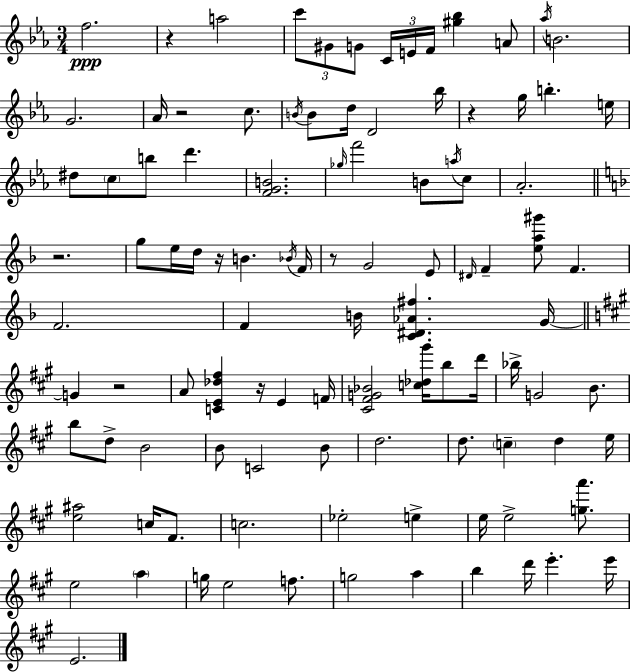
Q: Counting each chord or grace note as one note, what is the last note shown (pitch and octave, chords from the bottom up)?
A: E4